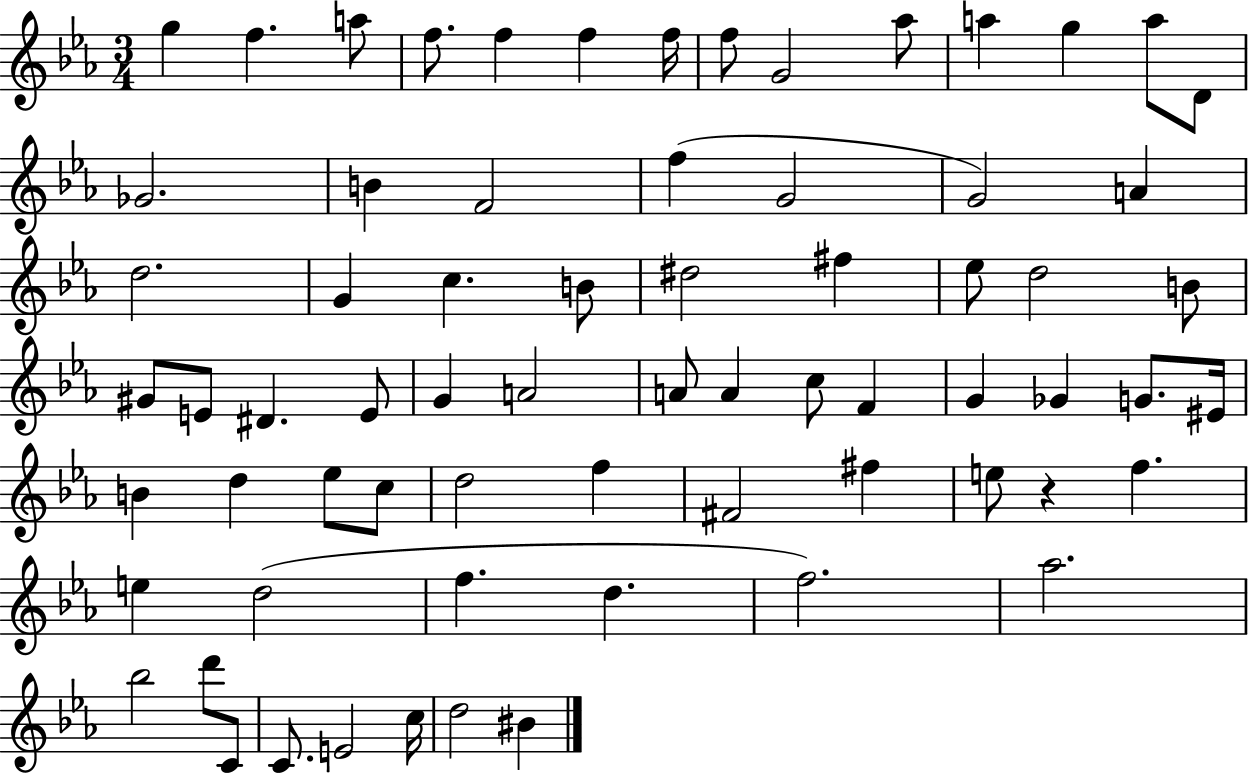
{
  \clef treble
  \numericTimeSignature
  \time 3/4
  \key ees \major
  g''4 f''4. a''8 | f''8. f''4 f''4 f''16 | f''8 g'2 aes''8 | a''4 g''4 a''8 d'8 | \break ges'2. | b'4 f'2 | f''4( g'2 | g'2) a'4 | \break d''2. | g'4 c''4. b'8 | dis''2 fis''4 | ees''8 d''2 b'8 | \break gis'8 e'8 dis'4. e'8 | g'4 a'2 | a'8 a'4 c''8 f'4 | g'4 ges'4 g'8. eis'16 | \break b'4 d''4 ees''8 c''8 | d''2 f''4 | fis'2 fis''4 | e''8 r4 f''4. | \break e''4 d''2( | f''4. d''4. | f''2.) | aes''2. | \break bes''2 d'''8 c'8 | c'8. e'2 c''16 | d''2 bis'4 | \bar "|."
}